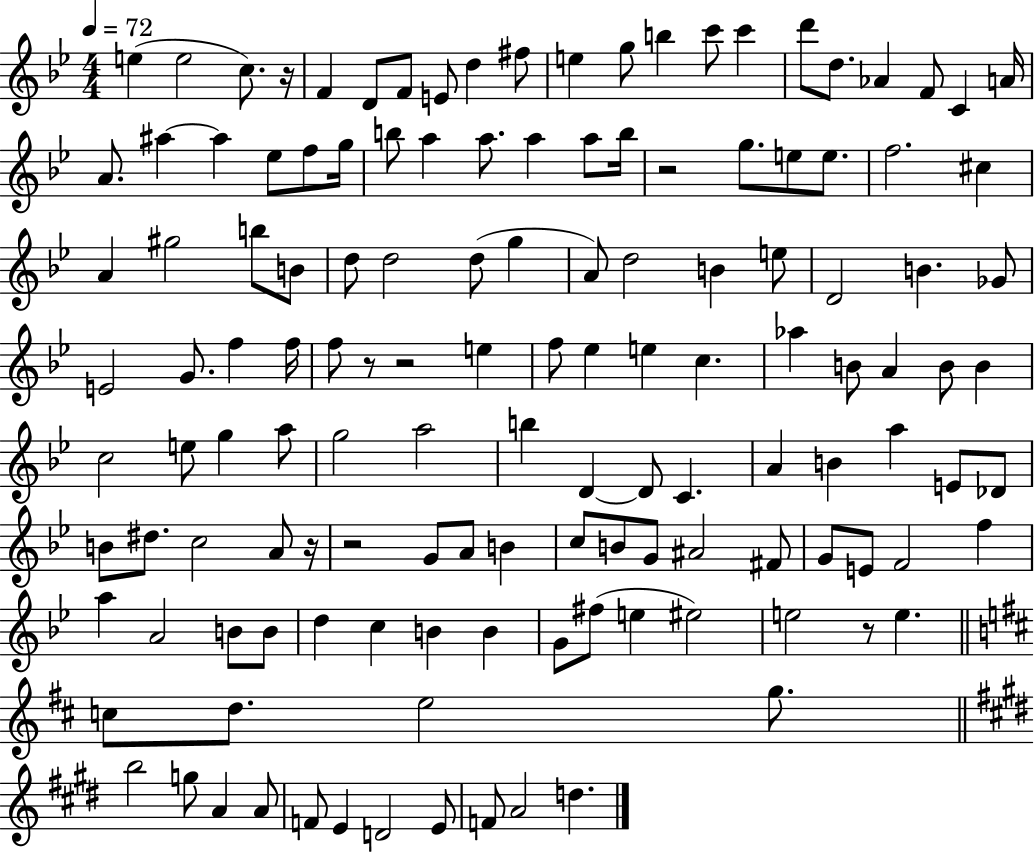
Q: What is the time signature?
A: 4/4